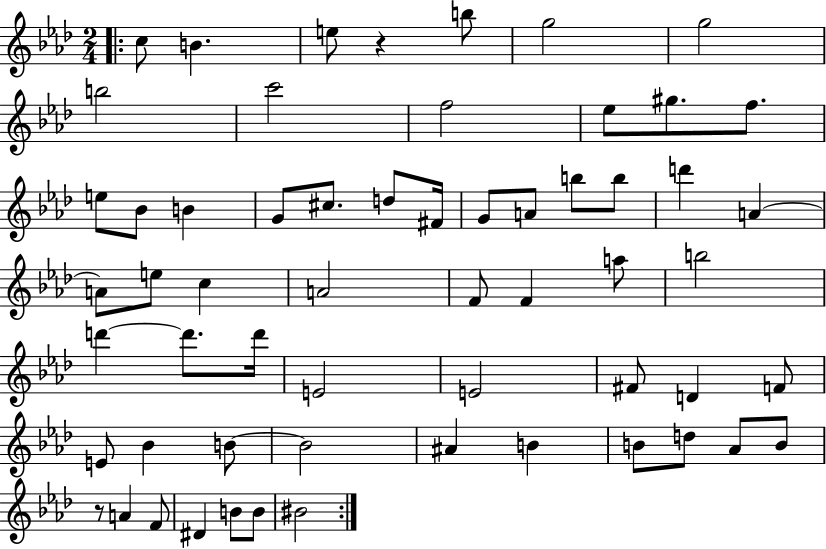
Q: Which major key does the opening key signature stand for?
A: Ab major